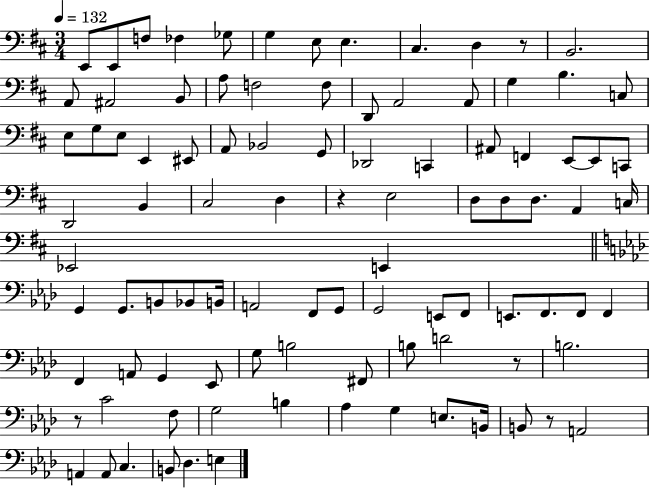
{
  \clef bass
  \numericTimeSignature
  \time 3/4
  \key d \major
  \tempo 4 = 132
  e,8 e,8 f8 fes4 ges8 | g4 e8 e4. | cis4. d4 r8 | b,2. | \break a,8 ais,2 b,8 | a8 f2 f8 | d,8 a,2 a,8 | g4 b4. c8 | \break e8 g8 e8 e,4 eis,8 | a,8 bes,2 g,8 | des,2 c,4 | ais,8 f,4 e,8~ e,8 c,8 | \break d,2 b,4 | cis2 d4 | r4 e2 | d8 d8 d8. a,4 c16 | \break ees,2 e,4 | \bar "||" \break \key aes \major g,4 g,8. b,8 bes,8 b,16 | a,2 f,8 g,8 | g,2 e,8 f,8 | e,8. f,8. f,8 f,4 | \break f,4 a,8 g,4 ees,8 | g8 b2 fis,8 | b8 d'2 r8 | b2. | \break r8 c'2 f8 | g2 b4 | aes4 g4 e8. b,16 | b,8 r8 a,2 | \break a,4 a,8 c4. | b,8 des4. e4 | \bar "|."
}